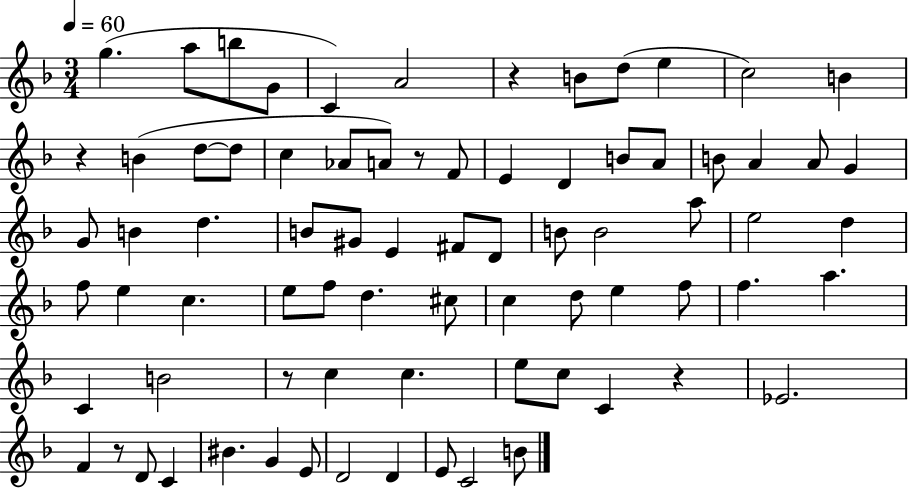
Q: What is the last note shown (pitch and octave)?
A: B4